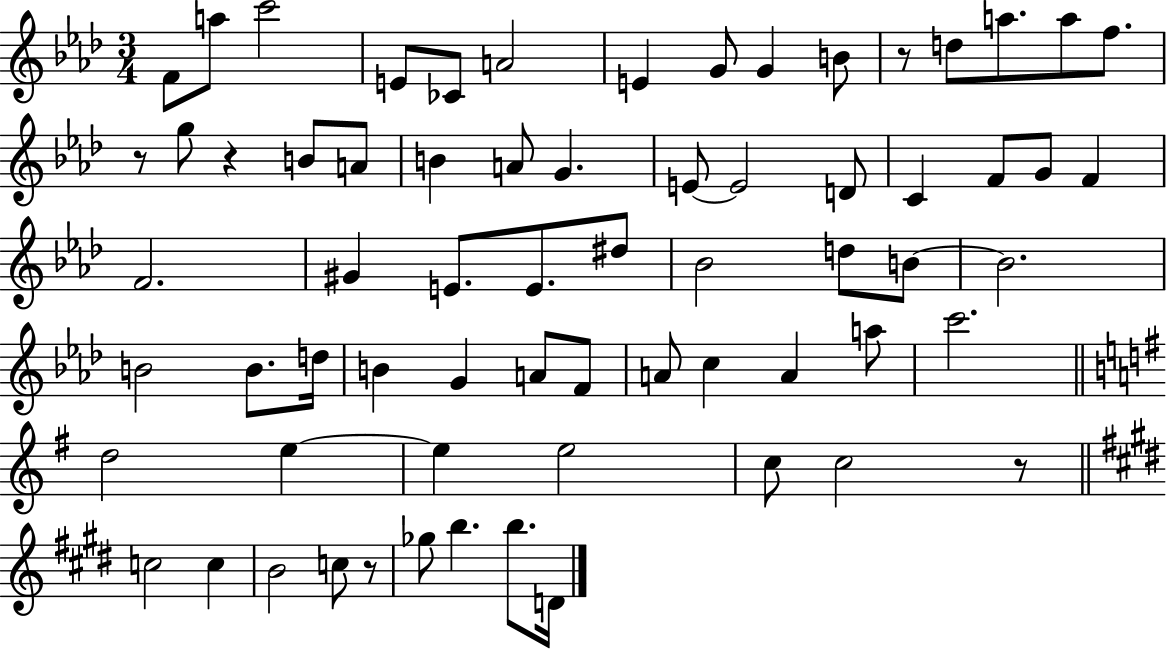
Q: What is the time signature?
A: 3/4